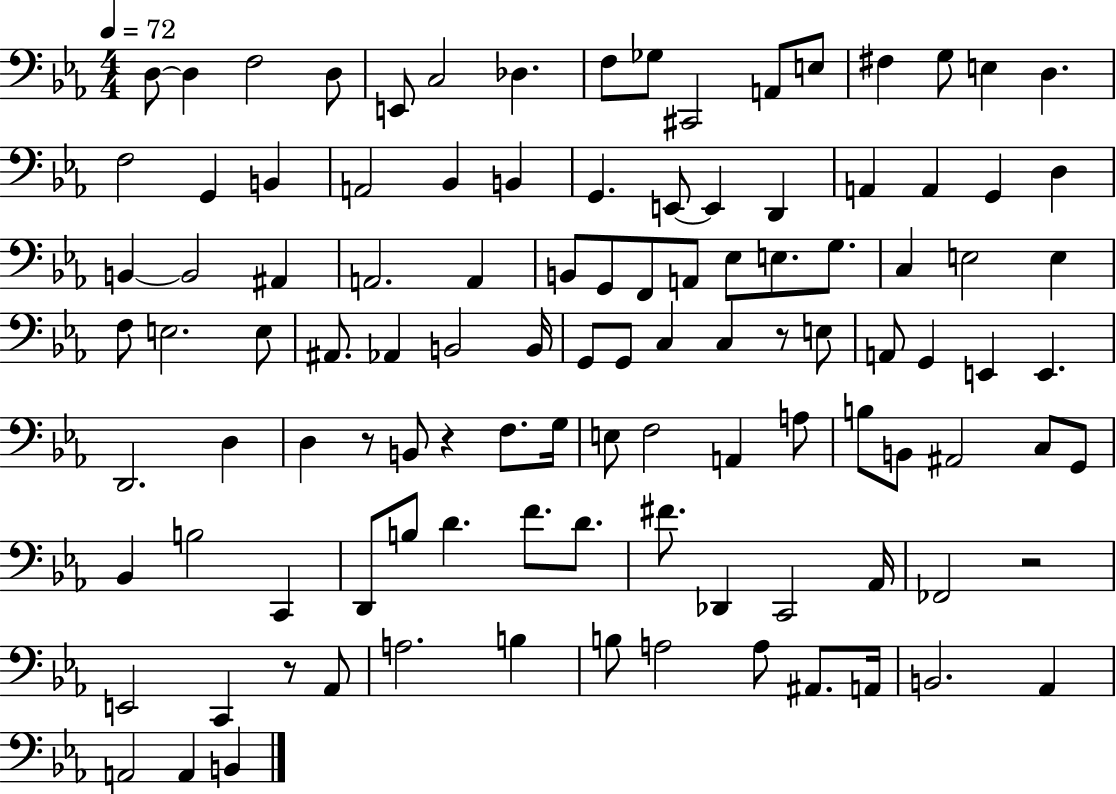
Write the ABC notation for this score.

X:1
T:
M:4/4
L:1/8
Q:1/4=72
K:Eb clef=bass
D,- D,2 F,4 D, | =E,, C,4 _D,3 | F, _G, ^C,,4 =A,, =E, | ^F,2 G, =E,2 D,3 |
F,4 G,,2 =B,,2 | =A,,4 B,,2 =B,,2 | G,,3 =E,,- =E,,2 D,,2 | =A,,2 =A,,2 G,,2 D,2 |
=B,,2- =B,,4 ^A,,2 | =A,,6 =A,,2 | =B,, G,, F,, =A,, E, =E,3/2 G,3/2 | C,2 =E,4 =E,2 |
F, =E,6 =E, | ^A,,3/2 _A,,2 =B,,4 =B,,/2 | G,, G,, C,2 C,2 z =E, | =A,, G,,2 =E,,2 =E,,3 |
D,,6 D,2 | D,2 z =B,, z2 F,3/2 G,/2 | =E, F,4 =A,,2 =A, | =B, =B,, ^A,,4 C, G,, |
B,,2 =B,4 C,,2 | D,, =B, D3 F3/2 D3/2 | ^F3/2 _D,,2 C,,4 A,,/2 | _F,,4 z4 |
=E,,4 C,,2 z A,, | =A,6 =B,2 | =B, =A,4 =A, ^A,,3/2 =A,,/2 | =B,,6 A,,2 |
=A,,4 =A,,2 =B,,2 |]